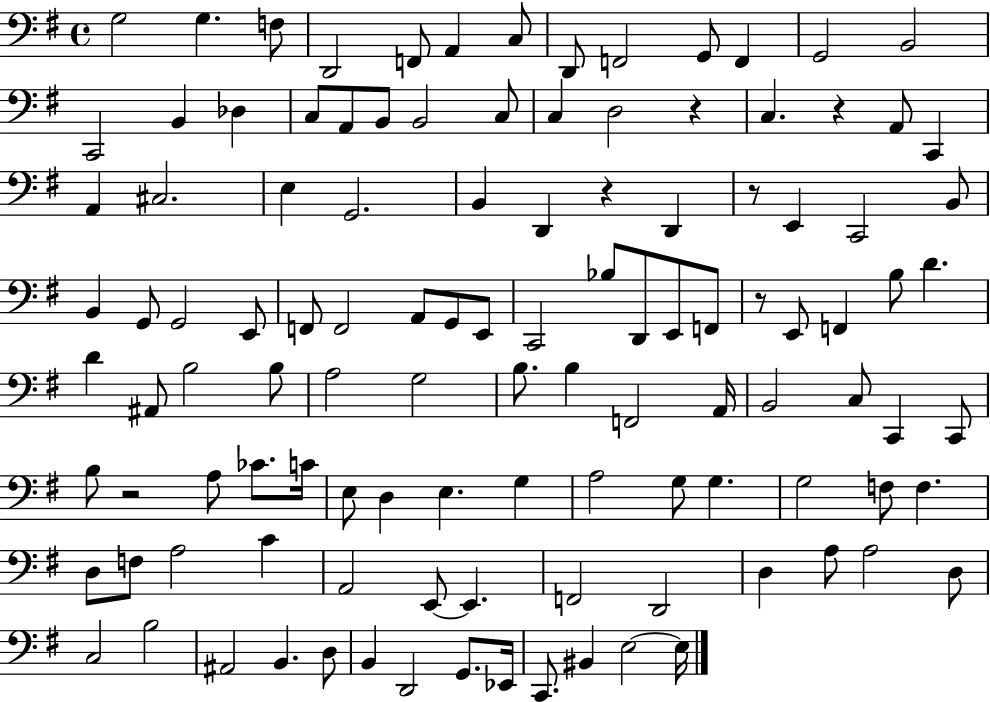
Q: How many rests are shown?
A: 6